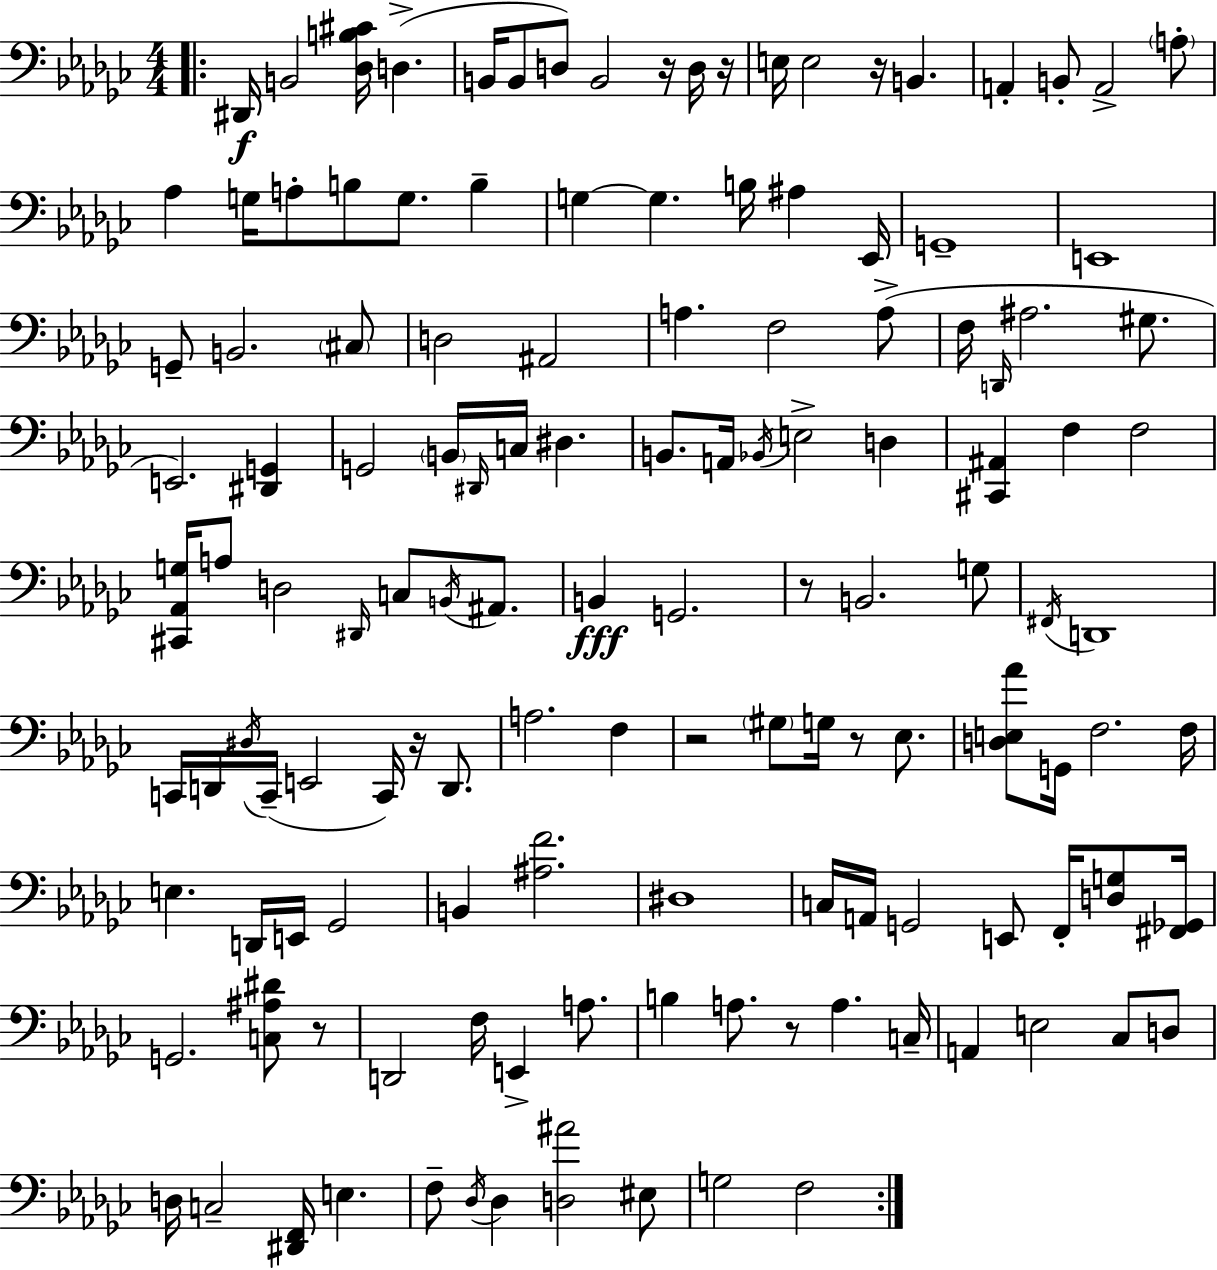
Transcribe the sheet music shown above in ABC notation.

X:1
T:
M:4/4
L:1/8
K:Ebm clef=bass
|: !f!^D,,/2 =B,,4 [_D,=B,^C]/2 (!accent!=D,3 | =B,,/2 =B,, =D,) =B,,4 z/2 =D,/2 z/2 | =E,/2 =E,4 z/2 =B,,3 | .=A,,2 .=B,, !accent!=A,,4 .=A, |
A,2 =G,/2 .=A, =B, =G,3/2 !tenuto!=B,2 | =G,2- =G,3 =B,/2 ^A,2 E,,/2 | !tenuto!=G,,8 | =E,,8 |
!tenuto!=G,, =B,,6 ^C, | =D,4 ^A,,4 | =A,3 F,4 (!accent!=A, | F,/2 {=D,,/2} ^A,6 ^G,3/2 |
=E,,6) [^D,,=G,,]2 | =G,,4 =B,,/2 {^D,,/2} =C,/2 ^D,3 | =B,,3/2 =A,,/2 {/_B,,/2} !accent!=E,4 =D,2 | [^C,,^A,,]2 F,2 F,4 |
[^C,,A,,=G,]/2 =A, =D,4 {^D,,/2} =C, {/=B,,/2} ^A,,3/2 | !fff!=B,,2 =G,,6 | z =B,,6 =G, | {/^F,,/2} =D,,8 |
=C,,/2 =D,,/2 {/^D,/2} (!tenuto!=C,,/2 =E,,4 =C,,/2) z/2 =D,,3/2 | =A,6 F,2 | z4 ^G, =G,/2 z E,3/2 | [=D,=E,A] =G,,/2 F,6 F,/2 |
=E,3 =D,,/2 =E,,/2 G,,4 | =B,,2 [^A,F]6 | ^D,8 | =C,/2 =A,,/2 =G,,4 =E,, .F,,/2 [=D,=G,] [^F,,_G,,]/2 |
=G,,6 [=C,^A,^D] z | =D,,4 F,/2 !accent!=E,,2 =A,3/2 | =B,2 =A,3/2 z =A,3 !tenuto!=C,/2 | =A,,2 =E,4 C, =D, |
=D,/2 !tenuto!=C,4 [^D,,F,,]/2 =E,3 | !tenuto!F, {/D,/2} D,2 [=D,^A]4 ^E, | =G,4 F,4 :|